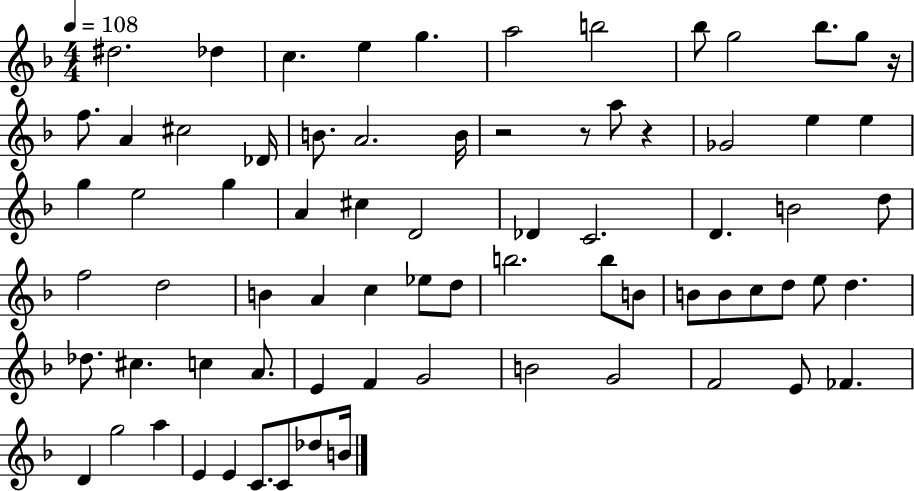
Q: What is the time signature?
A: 4/4